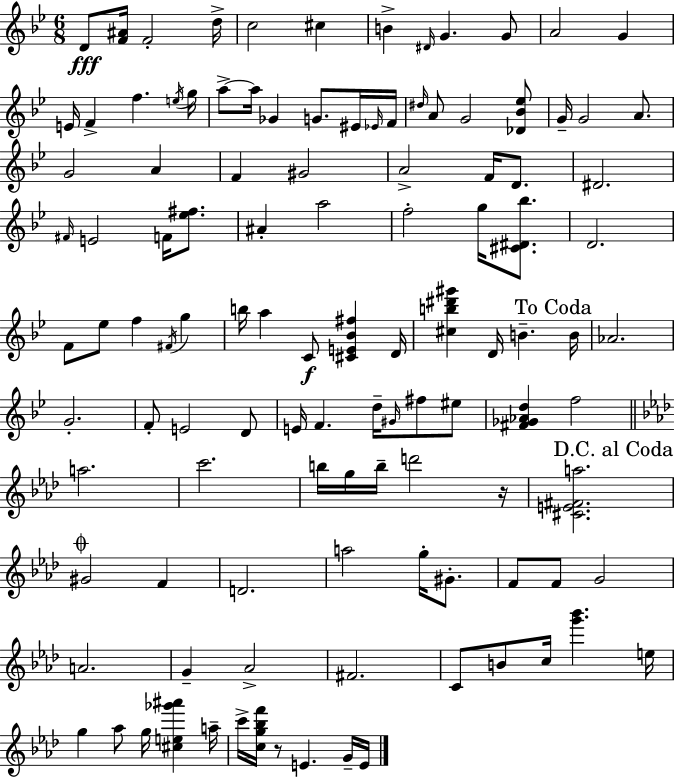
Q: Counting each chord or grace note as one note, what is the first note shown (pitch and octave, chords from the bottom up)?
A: D4